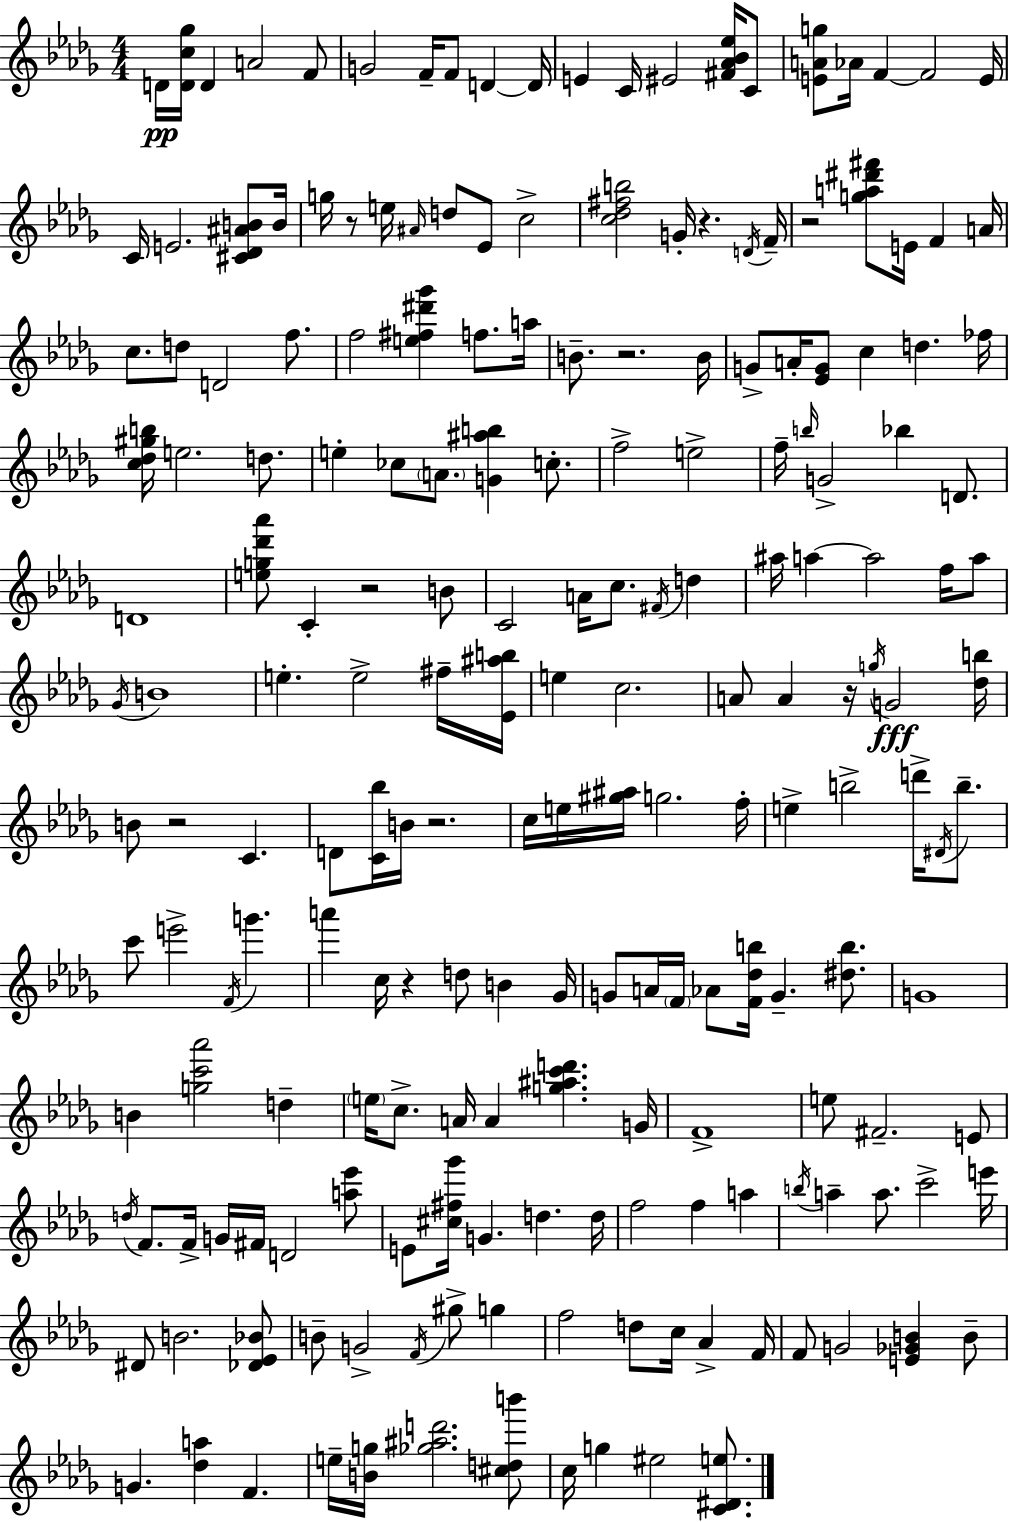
{
  \clef treble
  \numericTimeSignature
  \time 4/4
  \key bes \minor
  d'16\pp <d' c'' ges''>16 d'4 a'2 f'8 | g'2 f'16-- f'8 d'4~ d'16 | e'4 c'16 eis'2 <fis' aes' bes' ees''>16 c'8 | <e' a' g''>8 aes'16 f'4~ f'2 e'16 | \break c'16 e'2. <cis' des' ais' b'>8 b'16 | g''16 r8 e''16 \grace { ais'16 } d''8 ees'8 c''2-> | <c'' des'' fis'' b''>2 g'16-. r4. \acciaccatura { d'16 } f'16-- | r2 <g'' a'' dis''' fis'''>8 e'16 f'4 a'16 | \break c''8. d''8 d'2 f''8. | f''2 <e'' fis'' dis''' ges'''>4 f''8. a''16 | b'8.-- r2. b'16 | g'8-> a'16-. <ees' g'>8 c''4 d''4. fes''16 | \break <c'' des'' gis'' b''>16 e''2. d''8. | e''4-. ces''8 \parenthesize a'8. <g' ais'' b''>4 c''8.-. | f''2-> e''2-> | f''16-- \grace { b''16 } g'2-> bes''4 d'8. | \break d'1 | <e'' g'' des''' aes'''>8 c'4-. r2 b'8 | c'2 a'16 c''8. \acciaccatura { fis'16 } d''4 | ais''16 a''4~ a''2 f''16 a''8 | \break \acciaccatura { ges'16 } b'1 | e''4.-. e''2-> fis''16-- <ees' ais'' b''>16 | e''4 c''2. | a'8 a'4 r16 \acciaccatura { g''16 }\fff g'2 <des'' b''>16 | \break b'8 r2 c'4. | d'8 <c' bes''>16 b'16 r2. | c''16 e''16 <gis'' ais''>16 g''2. f''16-. | e''4-> b''2-> d'''16-> \acciaccatura { dis'16 } b''8.-- | \break c'''8 e'''2-> \acciaccatura { f'16 } g'''4. | a'''4 c''16 r4 d''8 b'4 ges'16 | g'8 a'16 \parenthesize f'16 aes'8 <f' des'' b''>16 g'4.-- <dis'' b''>8. | g'1 | \break b'4 <g'' c''' aes'''>2 d''4-- | \parenthesize e''16 c''8.-> a'16 a'4 <g'' ais'' c''' d'''>4. g'16 | f'1-> | e''8 fis'2.-- e'8 | \break \acciaccatura { d''16 } f'8. f'16-> g'16 fis'16 d'2 <a'' ees'''>8 | e'8 <cis'' fis'' ges'''>16 g'4. d''4. d''16 | f''2 f''4 a''4 | \acciaccatura { b''16 } a''4-- a''8. c'''2-> e'''16 | \break dis'8 b'2. <des' ees' bes'>8 | b'8-- g'2-> \acciaccatura { f'16 } gis''8-> g''4 | f''2 d''8 c''16 aes'4-> f'16 | f'8 g'2 <e' ges' b'>4 b'8-- | \break g'4. <des'' a''>4 f'4. | e''16-- <b' g''>16 <ges'' ais'' d'''>2. <cis'' d'' b'''>8 | c''16 g''4 eis''2 <c' dis' e''>8. | \bar "|."
}